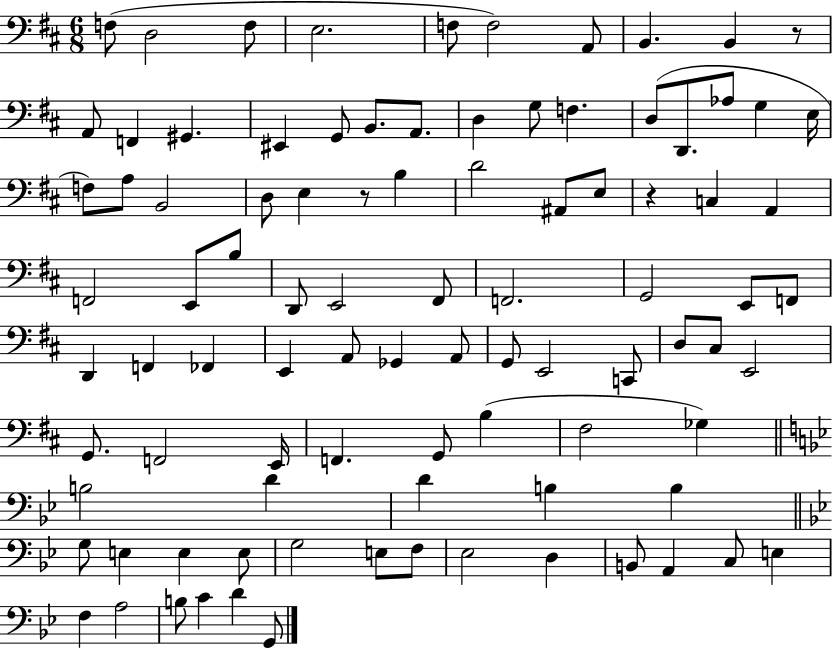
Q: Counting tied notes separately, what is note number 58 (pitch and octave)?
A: E2